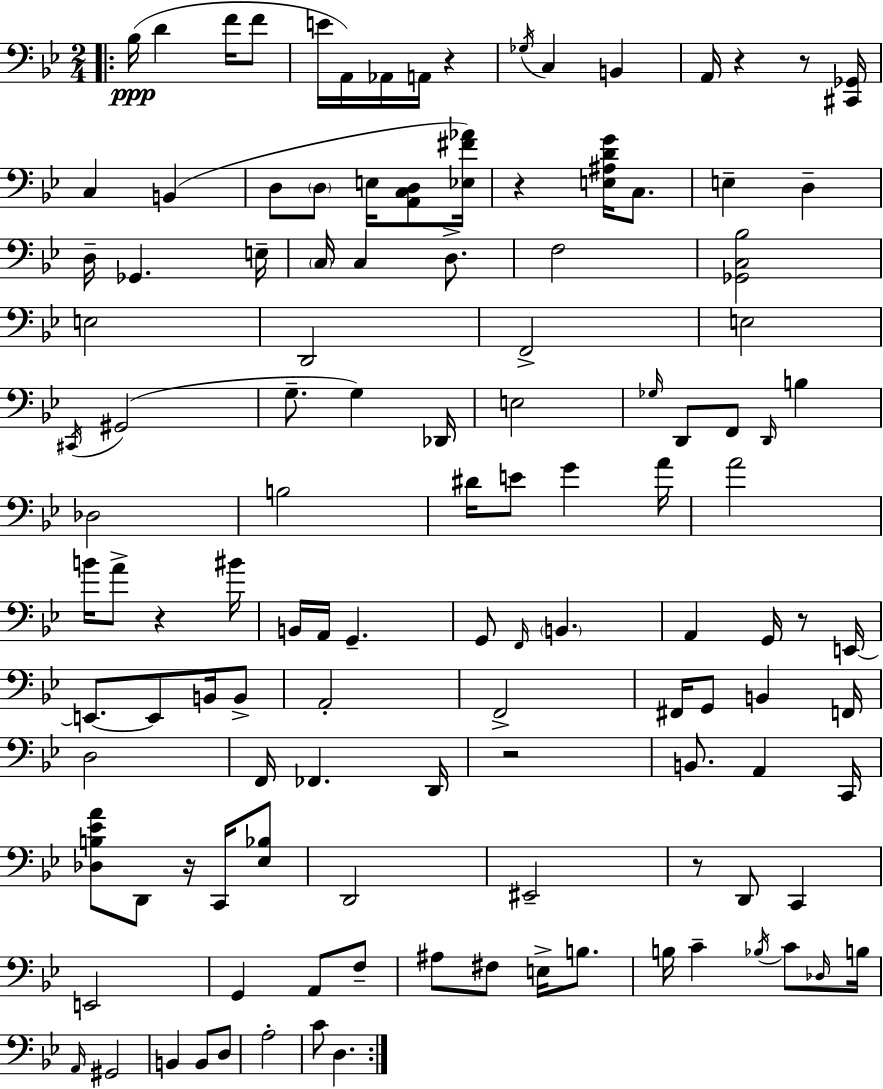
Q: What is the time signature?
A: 2/4